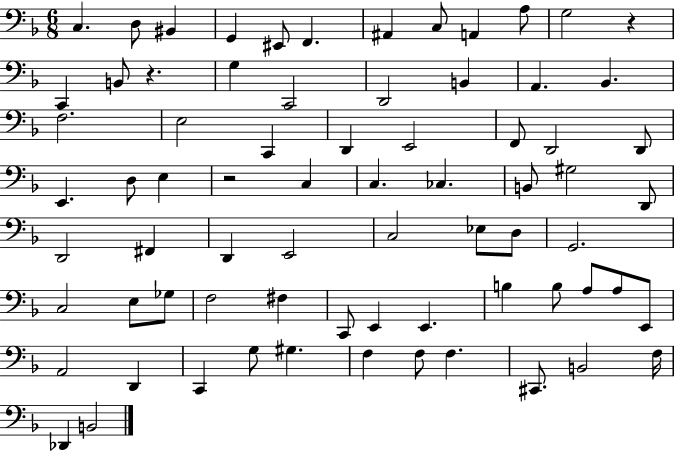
C3/q. D3/e B#2/q G2/q E#2/e F2/q. A#2/q C3/e A2/q A3/e G3/h R/q C2/q B2/e R/q. G3/q C2/h D2/h B2/q A2/q. Bb2/q. F3/h. E3/h C2/q D2/q E2/h F2/e D2/h D2/e E2/q. D3/e E3/q R/h C3/q C3/q. Cb3/q. B2/e G#3/h D2/e D2/h F#2/q D2/q E2/h C3/h Eb3/e D3/e G2/h. C3/h E3/e Gb3/e F3/h F#3/q C2/e E2/q E2/q. B3/q B3/e A3/e A3/e E2/e A2/h D2/q C2/q G3/e G#3/q. F3/q F3/e F3/q. C#2/e. B2/h F3/s Db2/q B2/h